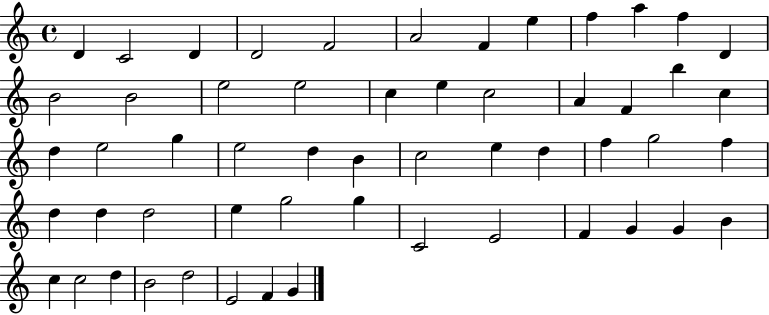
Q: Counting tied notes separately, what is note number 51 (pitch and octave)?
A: B4